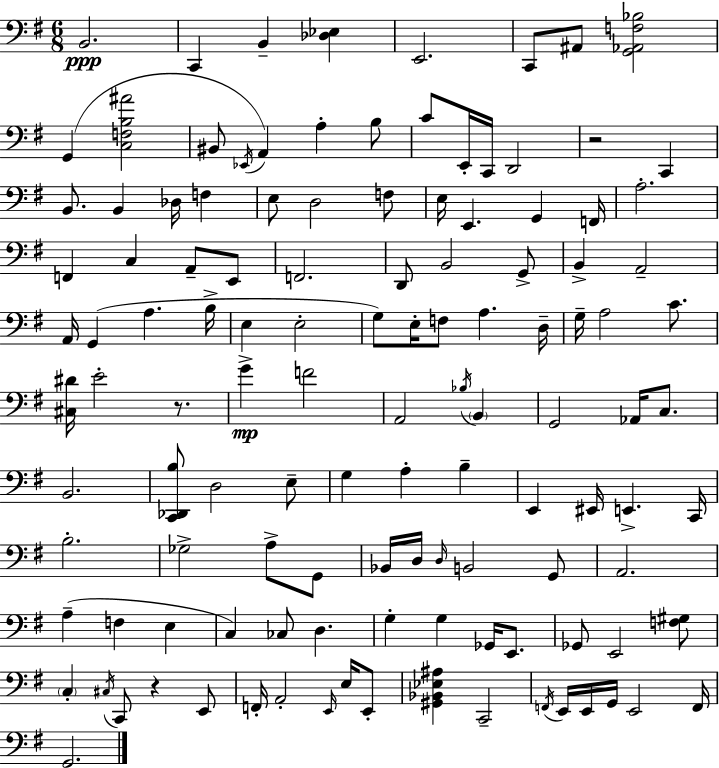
{
  \clef bass
  \numericTimeSignature
  \time 6/8
  \key g \major
  b,2.\ppp | c,4 b,4-- <des ees>4 | e,2. | c,8 ais,8 <g, aes, f bes>2 | \break g,4( <c f b ais'>2 | bis,8 \acciaccatura { ees,16 } a,4) a4-. b8 | c'8 e,16-. c,16 d,2 | r2 c,4 | \break b,8. b,4 des16 f4 | e8 d2 f8 | e16 e,4. g,4 f,16 | a2.-. | \break f,4 c4 a,8-- e,8 | f,2. | d,8 b,2 g,8-> | b,4-> a,2-- | \break a,16 g,4( a4. b16-> | e4 e2-. | g8) e16-. f8 a4. d16-- | g16-- a2 c'8. | \break <cis dis'>16 e'2-. r8. | g'4->\mp f'2 | a,2 \acciaccatura { bes16 } \parenthesize b,4 | g,2 aes,16 c8. | \break b,2. | <c, des, b>8 d2 e8-- | g4 a4-. b4-- | e,4 eis,16 e,4.-> c,16 | \break b2.-. | ges2-> a8-> g,8 | bes,16 d16 \grace { d16 } b,2 g,8 | a,2. | \break a4--( f4 e4 | c4) ces8 d4. | g4-. g4 ges,16 e,8. | ges,8 e,2 <f gis>8 | \break \parenthesize c4-. \acciaccatura { cis16 } c,8 r4 e,8 | f,16-. a,2-. \grace { e,16 } e16 e,8-. | <gis, bes, ees ais>4 c,2-- | \acciaccatura { f,16 } e,16 e,16 g,16 e,2 f,16 | \break g,2. | \bar "|."
}